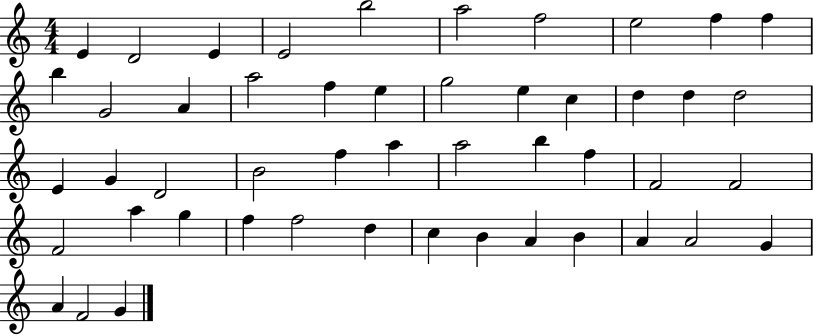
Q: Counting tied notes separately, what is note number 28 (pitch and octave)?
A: A5